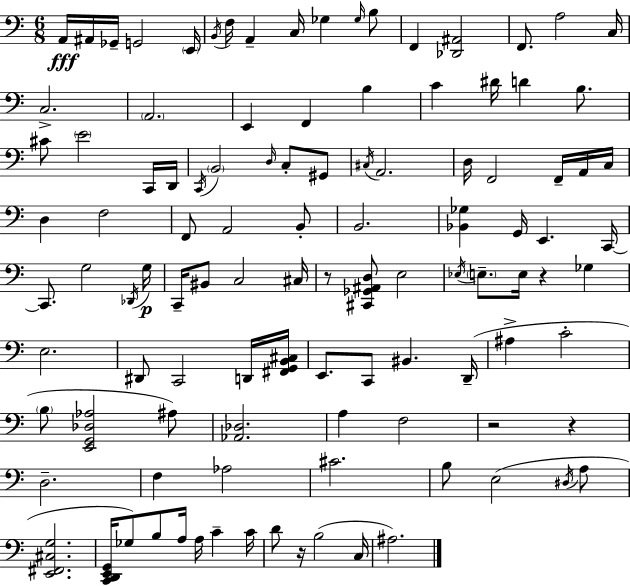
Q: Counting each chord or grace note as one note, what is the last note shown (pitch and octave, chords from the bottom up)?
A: A#3